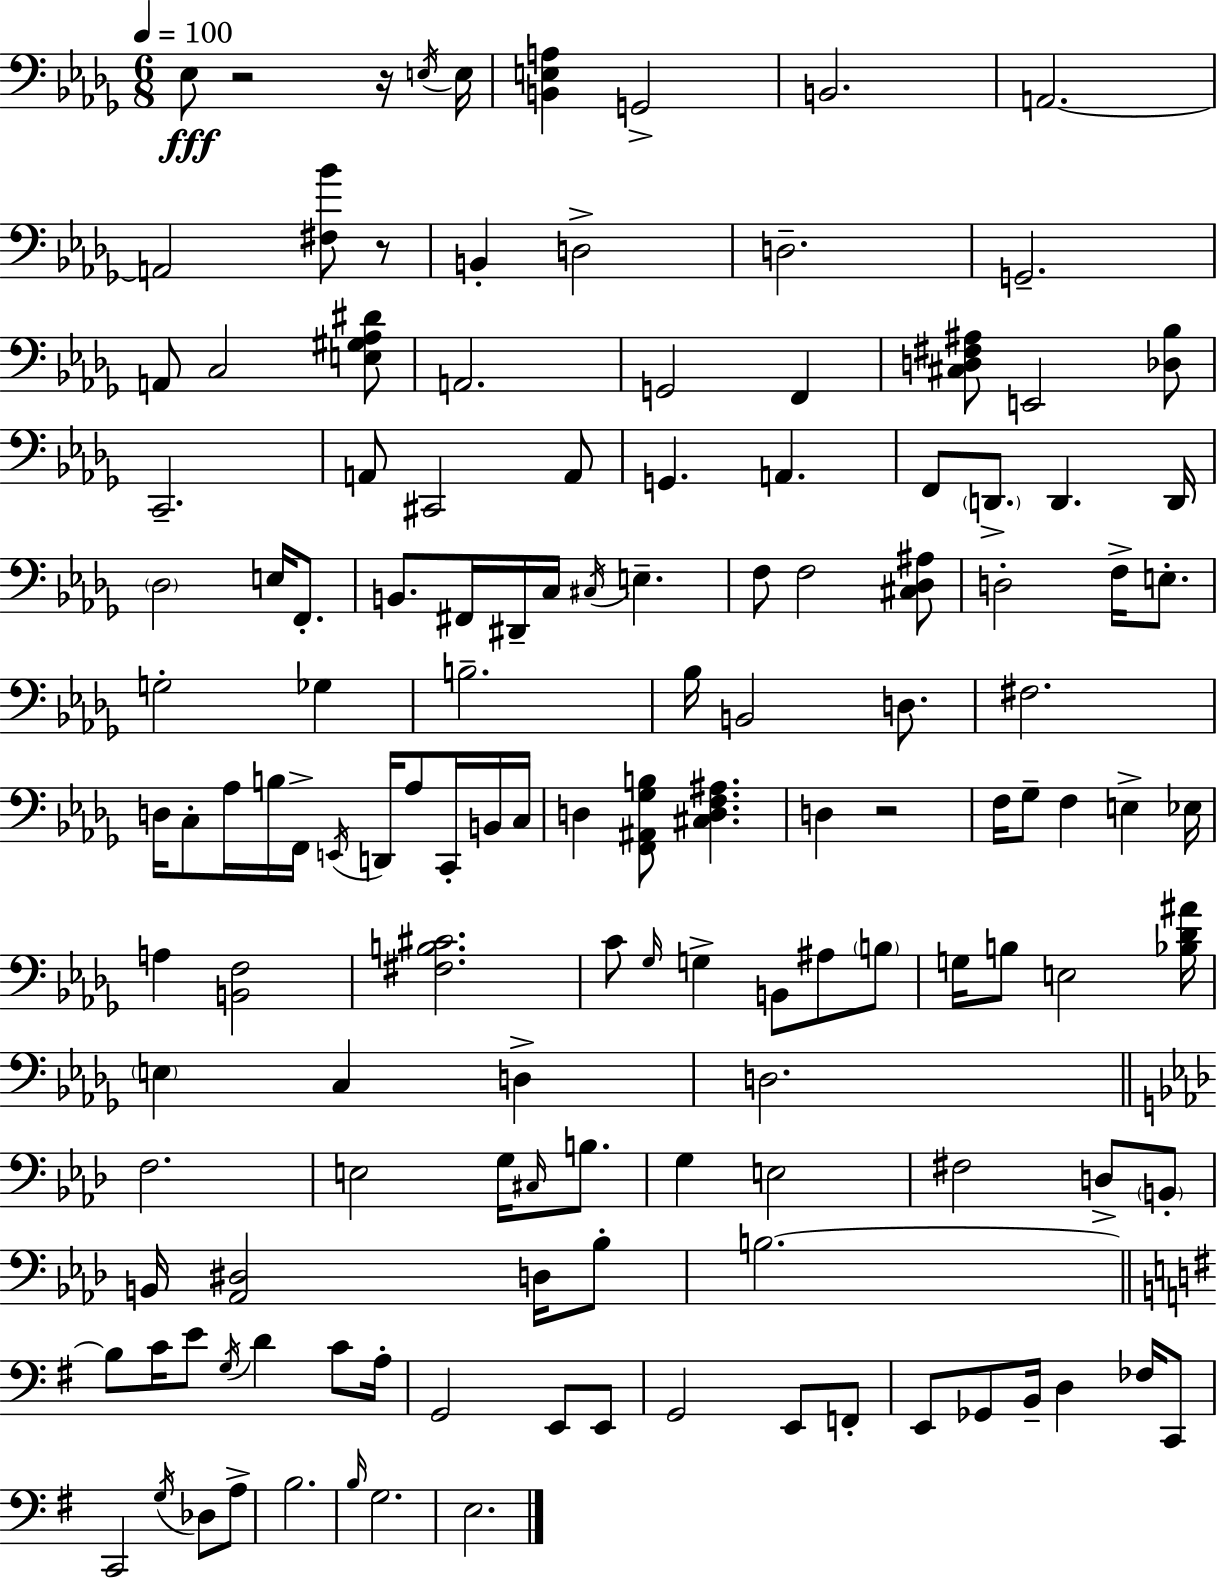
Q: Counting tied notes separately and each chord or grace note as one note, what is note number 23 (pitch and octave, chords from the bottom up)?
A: C2